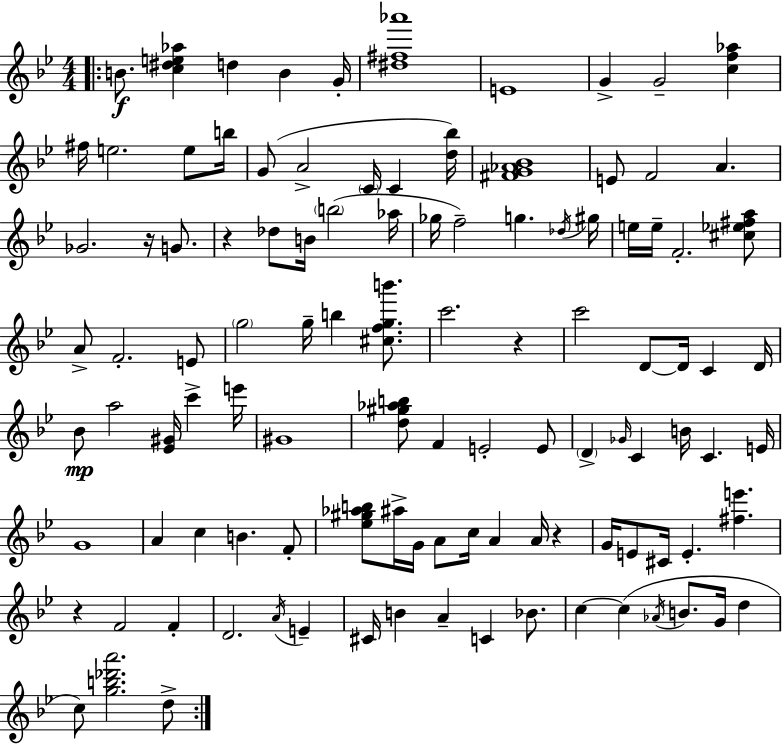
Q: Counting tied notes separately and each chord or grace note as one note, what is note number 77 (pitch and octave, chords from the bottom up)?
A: C5